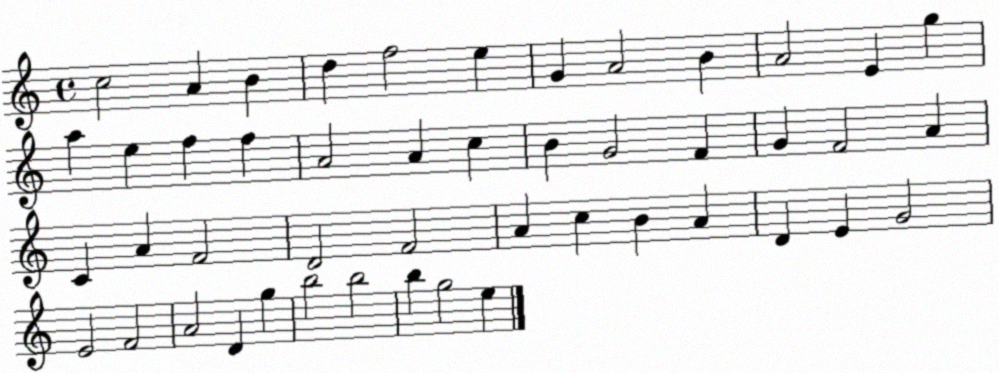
X:1
T:
M:C
L:1/8
K:C
c4 A2 B2 | d2 f4 e2 | G2 A4 B2 | A4 E2 g2 |
a2 e2 f2 f2 | A4 A2 c2 | B2 G4 F2 | G2 F4 A2 |
C2 A2 F4 | D4 F4 | A2 c2 B2 A2 | D2 E2 G4 |
E4 F4 | A4 D2 g2 | b4 b4 | b2 g4 e2 |]